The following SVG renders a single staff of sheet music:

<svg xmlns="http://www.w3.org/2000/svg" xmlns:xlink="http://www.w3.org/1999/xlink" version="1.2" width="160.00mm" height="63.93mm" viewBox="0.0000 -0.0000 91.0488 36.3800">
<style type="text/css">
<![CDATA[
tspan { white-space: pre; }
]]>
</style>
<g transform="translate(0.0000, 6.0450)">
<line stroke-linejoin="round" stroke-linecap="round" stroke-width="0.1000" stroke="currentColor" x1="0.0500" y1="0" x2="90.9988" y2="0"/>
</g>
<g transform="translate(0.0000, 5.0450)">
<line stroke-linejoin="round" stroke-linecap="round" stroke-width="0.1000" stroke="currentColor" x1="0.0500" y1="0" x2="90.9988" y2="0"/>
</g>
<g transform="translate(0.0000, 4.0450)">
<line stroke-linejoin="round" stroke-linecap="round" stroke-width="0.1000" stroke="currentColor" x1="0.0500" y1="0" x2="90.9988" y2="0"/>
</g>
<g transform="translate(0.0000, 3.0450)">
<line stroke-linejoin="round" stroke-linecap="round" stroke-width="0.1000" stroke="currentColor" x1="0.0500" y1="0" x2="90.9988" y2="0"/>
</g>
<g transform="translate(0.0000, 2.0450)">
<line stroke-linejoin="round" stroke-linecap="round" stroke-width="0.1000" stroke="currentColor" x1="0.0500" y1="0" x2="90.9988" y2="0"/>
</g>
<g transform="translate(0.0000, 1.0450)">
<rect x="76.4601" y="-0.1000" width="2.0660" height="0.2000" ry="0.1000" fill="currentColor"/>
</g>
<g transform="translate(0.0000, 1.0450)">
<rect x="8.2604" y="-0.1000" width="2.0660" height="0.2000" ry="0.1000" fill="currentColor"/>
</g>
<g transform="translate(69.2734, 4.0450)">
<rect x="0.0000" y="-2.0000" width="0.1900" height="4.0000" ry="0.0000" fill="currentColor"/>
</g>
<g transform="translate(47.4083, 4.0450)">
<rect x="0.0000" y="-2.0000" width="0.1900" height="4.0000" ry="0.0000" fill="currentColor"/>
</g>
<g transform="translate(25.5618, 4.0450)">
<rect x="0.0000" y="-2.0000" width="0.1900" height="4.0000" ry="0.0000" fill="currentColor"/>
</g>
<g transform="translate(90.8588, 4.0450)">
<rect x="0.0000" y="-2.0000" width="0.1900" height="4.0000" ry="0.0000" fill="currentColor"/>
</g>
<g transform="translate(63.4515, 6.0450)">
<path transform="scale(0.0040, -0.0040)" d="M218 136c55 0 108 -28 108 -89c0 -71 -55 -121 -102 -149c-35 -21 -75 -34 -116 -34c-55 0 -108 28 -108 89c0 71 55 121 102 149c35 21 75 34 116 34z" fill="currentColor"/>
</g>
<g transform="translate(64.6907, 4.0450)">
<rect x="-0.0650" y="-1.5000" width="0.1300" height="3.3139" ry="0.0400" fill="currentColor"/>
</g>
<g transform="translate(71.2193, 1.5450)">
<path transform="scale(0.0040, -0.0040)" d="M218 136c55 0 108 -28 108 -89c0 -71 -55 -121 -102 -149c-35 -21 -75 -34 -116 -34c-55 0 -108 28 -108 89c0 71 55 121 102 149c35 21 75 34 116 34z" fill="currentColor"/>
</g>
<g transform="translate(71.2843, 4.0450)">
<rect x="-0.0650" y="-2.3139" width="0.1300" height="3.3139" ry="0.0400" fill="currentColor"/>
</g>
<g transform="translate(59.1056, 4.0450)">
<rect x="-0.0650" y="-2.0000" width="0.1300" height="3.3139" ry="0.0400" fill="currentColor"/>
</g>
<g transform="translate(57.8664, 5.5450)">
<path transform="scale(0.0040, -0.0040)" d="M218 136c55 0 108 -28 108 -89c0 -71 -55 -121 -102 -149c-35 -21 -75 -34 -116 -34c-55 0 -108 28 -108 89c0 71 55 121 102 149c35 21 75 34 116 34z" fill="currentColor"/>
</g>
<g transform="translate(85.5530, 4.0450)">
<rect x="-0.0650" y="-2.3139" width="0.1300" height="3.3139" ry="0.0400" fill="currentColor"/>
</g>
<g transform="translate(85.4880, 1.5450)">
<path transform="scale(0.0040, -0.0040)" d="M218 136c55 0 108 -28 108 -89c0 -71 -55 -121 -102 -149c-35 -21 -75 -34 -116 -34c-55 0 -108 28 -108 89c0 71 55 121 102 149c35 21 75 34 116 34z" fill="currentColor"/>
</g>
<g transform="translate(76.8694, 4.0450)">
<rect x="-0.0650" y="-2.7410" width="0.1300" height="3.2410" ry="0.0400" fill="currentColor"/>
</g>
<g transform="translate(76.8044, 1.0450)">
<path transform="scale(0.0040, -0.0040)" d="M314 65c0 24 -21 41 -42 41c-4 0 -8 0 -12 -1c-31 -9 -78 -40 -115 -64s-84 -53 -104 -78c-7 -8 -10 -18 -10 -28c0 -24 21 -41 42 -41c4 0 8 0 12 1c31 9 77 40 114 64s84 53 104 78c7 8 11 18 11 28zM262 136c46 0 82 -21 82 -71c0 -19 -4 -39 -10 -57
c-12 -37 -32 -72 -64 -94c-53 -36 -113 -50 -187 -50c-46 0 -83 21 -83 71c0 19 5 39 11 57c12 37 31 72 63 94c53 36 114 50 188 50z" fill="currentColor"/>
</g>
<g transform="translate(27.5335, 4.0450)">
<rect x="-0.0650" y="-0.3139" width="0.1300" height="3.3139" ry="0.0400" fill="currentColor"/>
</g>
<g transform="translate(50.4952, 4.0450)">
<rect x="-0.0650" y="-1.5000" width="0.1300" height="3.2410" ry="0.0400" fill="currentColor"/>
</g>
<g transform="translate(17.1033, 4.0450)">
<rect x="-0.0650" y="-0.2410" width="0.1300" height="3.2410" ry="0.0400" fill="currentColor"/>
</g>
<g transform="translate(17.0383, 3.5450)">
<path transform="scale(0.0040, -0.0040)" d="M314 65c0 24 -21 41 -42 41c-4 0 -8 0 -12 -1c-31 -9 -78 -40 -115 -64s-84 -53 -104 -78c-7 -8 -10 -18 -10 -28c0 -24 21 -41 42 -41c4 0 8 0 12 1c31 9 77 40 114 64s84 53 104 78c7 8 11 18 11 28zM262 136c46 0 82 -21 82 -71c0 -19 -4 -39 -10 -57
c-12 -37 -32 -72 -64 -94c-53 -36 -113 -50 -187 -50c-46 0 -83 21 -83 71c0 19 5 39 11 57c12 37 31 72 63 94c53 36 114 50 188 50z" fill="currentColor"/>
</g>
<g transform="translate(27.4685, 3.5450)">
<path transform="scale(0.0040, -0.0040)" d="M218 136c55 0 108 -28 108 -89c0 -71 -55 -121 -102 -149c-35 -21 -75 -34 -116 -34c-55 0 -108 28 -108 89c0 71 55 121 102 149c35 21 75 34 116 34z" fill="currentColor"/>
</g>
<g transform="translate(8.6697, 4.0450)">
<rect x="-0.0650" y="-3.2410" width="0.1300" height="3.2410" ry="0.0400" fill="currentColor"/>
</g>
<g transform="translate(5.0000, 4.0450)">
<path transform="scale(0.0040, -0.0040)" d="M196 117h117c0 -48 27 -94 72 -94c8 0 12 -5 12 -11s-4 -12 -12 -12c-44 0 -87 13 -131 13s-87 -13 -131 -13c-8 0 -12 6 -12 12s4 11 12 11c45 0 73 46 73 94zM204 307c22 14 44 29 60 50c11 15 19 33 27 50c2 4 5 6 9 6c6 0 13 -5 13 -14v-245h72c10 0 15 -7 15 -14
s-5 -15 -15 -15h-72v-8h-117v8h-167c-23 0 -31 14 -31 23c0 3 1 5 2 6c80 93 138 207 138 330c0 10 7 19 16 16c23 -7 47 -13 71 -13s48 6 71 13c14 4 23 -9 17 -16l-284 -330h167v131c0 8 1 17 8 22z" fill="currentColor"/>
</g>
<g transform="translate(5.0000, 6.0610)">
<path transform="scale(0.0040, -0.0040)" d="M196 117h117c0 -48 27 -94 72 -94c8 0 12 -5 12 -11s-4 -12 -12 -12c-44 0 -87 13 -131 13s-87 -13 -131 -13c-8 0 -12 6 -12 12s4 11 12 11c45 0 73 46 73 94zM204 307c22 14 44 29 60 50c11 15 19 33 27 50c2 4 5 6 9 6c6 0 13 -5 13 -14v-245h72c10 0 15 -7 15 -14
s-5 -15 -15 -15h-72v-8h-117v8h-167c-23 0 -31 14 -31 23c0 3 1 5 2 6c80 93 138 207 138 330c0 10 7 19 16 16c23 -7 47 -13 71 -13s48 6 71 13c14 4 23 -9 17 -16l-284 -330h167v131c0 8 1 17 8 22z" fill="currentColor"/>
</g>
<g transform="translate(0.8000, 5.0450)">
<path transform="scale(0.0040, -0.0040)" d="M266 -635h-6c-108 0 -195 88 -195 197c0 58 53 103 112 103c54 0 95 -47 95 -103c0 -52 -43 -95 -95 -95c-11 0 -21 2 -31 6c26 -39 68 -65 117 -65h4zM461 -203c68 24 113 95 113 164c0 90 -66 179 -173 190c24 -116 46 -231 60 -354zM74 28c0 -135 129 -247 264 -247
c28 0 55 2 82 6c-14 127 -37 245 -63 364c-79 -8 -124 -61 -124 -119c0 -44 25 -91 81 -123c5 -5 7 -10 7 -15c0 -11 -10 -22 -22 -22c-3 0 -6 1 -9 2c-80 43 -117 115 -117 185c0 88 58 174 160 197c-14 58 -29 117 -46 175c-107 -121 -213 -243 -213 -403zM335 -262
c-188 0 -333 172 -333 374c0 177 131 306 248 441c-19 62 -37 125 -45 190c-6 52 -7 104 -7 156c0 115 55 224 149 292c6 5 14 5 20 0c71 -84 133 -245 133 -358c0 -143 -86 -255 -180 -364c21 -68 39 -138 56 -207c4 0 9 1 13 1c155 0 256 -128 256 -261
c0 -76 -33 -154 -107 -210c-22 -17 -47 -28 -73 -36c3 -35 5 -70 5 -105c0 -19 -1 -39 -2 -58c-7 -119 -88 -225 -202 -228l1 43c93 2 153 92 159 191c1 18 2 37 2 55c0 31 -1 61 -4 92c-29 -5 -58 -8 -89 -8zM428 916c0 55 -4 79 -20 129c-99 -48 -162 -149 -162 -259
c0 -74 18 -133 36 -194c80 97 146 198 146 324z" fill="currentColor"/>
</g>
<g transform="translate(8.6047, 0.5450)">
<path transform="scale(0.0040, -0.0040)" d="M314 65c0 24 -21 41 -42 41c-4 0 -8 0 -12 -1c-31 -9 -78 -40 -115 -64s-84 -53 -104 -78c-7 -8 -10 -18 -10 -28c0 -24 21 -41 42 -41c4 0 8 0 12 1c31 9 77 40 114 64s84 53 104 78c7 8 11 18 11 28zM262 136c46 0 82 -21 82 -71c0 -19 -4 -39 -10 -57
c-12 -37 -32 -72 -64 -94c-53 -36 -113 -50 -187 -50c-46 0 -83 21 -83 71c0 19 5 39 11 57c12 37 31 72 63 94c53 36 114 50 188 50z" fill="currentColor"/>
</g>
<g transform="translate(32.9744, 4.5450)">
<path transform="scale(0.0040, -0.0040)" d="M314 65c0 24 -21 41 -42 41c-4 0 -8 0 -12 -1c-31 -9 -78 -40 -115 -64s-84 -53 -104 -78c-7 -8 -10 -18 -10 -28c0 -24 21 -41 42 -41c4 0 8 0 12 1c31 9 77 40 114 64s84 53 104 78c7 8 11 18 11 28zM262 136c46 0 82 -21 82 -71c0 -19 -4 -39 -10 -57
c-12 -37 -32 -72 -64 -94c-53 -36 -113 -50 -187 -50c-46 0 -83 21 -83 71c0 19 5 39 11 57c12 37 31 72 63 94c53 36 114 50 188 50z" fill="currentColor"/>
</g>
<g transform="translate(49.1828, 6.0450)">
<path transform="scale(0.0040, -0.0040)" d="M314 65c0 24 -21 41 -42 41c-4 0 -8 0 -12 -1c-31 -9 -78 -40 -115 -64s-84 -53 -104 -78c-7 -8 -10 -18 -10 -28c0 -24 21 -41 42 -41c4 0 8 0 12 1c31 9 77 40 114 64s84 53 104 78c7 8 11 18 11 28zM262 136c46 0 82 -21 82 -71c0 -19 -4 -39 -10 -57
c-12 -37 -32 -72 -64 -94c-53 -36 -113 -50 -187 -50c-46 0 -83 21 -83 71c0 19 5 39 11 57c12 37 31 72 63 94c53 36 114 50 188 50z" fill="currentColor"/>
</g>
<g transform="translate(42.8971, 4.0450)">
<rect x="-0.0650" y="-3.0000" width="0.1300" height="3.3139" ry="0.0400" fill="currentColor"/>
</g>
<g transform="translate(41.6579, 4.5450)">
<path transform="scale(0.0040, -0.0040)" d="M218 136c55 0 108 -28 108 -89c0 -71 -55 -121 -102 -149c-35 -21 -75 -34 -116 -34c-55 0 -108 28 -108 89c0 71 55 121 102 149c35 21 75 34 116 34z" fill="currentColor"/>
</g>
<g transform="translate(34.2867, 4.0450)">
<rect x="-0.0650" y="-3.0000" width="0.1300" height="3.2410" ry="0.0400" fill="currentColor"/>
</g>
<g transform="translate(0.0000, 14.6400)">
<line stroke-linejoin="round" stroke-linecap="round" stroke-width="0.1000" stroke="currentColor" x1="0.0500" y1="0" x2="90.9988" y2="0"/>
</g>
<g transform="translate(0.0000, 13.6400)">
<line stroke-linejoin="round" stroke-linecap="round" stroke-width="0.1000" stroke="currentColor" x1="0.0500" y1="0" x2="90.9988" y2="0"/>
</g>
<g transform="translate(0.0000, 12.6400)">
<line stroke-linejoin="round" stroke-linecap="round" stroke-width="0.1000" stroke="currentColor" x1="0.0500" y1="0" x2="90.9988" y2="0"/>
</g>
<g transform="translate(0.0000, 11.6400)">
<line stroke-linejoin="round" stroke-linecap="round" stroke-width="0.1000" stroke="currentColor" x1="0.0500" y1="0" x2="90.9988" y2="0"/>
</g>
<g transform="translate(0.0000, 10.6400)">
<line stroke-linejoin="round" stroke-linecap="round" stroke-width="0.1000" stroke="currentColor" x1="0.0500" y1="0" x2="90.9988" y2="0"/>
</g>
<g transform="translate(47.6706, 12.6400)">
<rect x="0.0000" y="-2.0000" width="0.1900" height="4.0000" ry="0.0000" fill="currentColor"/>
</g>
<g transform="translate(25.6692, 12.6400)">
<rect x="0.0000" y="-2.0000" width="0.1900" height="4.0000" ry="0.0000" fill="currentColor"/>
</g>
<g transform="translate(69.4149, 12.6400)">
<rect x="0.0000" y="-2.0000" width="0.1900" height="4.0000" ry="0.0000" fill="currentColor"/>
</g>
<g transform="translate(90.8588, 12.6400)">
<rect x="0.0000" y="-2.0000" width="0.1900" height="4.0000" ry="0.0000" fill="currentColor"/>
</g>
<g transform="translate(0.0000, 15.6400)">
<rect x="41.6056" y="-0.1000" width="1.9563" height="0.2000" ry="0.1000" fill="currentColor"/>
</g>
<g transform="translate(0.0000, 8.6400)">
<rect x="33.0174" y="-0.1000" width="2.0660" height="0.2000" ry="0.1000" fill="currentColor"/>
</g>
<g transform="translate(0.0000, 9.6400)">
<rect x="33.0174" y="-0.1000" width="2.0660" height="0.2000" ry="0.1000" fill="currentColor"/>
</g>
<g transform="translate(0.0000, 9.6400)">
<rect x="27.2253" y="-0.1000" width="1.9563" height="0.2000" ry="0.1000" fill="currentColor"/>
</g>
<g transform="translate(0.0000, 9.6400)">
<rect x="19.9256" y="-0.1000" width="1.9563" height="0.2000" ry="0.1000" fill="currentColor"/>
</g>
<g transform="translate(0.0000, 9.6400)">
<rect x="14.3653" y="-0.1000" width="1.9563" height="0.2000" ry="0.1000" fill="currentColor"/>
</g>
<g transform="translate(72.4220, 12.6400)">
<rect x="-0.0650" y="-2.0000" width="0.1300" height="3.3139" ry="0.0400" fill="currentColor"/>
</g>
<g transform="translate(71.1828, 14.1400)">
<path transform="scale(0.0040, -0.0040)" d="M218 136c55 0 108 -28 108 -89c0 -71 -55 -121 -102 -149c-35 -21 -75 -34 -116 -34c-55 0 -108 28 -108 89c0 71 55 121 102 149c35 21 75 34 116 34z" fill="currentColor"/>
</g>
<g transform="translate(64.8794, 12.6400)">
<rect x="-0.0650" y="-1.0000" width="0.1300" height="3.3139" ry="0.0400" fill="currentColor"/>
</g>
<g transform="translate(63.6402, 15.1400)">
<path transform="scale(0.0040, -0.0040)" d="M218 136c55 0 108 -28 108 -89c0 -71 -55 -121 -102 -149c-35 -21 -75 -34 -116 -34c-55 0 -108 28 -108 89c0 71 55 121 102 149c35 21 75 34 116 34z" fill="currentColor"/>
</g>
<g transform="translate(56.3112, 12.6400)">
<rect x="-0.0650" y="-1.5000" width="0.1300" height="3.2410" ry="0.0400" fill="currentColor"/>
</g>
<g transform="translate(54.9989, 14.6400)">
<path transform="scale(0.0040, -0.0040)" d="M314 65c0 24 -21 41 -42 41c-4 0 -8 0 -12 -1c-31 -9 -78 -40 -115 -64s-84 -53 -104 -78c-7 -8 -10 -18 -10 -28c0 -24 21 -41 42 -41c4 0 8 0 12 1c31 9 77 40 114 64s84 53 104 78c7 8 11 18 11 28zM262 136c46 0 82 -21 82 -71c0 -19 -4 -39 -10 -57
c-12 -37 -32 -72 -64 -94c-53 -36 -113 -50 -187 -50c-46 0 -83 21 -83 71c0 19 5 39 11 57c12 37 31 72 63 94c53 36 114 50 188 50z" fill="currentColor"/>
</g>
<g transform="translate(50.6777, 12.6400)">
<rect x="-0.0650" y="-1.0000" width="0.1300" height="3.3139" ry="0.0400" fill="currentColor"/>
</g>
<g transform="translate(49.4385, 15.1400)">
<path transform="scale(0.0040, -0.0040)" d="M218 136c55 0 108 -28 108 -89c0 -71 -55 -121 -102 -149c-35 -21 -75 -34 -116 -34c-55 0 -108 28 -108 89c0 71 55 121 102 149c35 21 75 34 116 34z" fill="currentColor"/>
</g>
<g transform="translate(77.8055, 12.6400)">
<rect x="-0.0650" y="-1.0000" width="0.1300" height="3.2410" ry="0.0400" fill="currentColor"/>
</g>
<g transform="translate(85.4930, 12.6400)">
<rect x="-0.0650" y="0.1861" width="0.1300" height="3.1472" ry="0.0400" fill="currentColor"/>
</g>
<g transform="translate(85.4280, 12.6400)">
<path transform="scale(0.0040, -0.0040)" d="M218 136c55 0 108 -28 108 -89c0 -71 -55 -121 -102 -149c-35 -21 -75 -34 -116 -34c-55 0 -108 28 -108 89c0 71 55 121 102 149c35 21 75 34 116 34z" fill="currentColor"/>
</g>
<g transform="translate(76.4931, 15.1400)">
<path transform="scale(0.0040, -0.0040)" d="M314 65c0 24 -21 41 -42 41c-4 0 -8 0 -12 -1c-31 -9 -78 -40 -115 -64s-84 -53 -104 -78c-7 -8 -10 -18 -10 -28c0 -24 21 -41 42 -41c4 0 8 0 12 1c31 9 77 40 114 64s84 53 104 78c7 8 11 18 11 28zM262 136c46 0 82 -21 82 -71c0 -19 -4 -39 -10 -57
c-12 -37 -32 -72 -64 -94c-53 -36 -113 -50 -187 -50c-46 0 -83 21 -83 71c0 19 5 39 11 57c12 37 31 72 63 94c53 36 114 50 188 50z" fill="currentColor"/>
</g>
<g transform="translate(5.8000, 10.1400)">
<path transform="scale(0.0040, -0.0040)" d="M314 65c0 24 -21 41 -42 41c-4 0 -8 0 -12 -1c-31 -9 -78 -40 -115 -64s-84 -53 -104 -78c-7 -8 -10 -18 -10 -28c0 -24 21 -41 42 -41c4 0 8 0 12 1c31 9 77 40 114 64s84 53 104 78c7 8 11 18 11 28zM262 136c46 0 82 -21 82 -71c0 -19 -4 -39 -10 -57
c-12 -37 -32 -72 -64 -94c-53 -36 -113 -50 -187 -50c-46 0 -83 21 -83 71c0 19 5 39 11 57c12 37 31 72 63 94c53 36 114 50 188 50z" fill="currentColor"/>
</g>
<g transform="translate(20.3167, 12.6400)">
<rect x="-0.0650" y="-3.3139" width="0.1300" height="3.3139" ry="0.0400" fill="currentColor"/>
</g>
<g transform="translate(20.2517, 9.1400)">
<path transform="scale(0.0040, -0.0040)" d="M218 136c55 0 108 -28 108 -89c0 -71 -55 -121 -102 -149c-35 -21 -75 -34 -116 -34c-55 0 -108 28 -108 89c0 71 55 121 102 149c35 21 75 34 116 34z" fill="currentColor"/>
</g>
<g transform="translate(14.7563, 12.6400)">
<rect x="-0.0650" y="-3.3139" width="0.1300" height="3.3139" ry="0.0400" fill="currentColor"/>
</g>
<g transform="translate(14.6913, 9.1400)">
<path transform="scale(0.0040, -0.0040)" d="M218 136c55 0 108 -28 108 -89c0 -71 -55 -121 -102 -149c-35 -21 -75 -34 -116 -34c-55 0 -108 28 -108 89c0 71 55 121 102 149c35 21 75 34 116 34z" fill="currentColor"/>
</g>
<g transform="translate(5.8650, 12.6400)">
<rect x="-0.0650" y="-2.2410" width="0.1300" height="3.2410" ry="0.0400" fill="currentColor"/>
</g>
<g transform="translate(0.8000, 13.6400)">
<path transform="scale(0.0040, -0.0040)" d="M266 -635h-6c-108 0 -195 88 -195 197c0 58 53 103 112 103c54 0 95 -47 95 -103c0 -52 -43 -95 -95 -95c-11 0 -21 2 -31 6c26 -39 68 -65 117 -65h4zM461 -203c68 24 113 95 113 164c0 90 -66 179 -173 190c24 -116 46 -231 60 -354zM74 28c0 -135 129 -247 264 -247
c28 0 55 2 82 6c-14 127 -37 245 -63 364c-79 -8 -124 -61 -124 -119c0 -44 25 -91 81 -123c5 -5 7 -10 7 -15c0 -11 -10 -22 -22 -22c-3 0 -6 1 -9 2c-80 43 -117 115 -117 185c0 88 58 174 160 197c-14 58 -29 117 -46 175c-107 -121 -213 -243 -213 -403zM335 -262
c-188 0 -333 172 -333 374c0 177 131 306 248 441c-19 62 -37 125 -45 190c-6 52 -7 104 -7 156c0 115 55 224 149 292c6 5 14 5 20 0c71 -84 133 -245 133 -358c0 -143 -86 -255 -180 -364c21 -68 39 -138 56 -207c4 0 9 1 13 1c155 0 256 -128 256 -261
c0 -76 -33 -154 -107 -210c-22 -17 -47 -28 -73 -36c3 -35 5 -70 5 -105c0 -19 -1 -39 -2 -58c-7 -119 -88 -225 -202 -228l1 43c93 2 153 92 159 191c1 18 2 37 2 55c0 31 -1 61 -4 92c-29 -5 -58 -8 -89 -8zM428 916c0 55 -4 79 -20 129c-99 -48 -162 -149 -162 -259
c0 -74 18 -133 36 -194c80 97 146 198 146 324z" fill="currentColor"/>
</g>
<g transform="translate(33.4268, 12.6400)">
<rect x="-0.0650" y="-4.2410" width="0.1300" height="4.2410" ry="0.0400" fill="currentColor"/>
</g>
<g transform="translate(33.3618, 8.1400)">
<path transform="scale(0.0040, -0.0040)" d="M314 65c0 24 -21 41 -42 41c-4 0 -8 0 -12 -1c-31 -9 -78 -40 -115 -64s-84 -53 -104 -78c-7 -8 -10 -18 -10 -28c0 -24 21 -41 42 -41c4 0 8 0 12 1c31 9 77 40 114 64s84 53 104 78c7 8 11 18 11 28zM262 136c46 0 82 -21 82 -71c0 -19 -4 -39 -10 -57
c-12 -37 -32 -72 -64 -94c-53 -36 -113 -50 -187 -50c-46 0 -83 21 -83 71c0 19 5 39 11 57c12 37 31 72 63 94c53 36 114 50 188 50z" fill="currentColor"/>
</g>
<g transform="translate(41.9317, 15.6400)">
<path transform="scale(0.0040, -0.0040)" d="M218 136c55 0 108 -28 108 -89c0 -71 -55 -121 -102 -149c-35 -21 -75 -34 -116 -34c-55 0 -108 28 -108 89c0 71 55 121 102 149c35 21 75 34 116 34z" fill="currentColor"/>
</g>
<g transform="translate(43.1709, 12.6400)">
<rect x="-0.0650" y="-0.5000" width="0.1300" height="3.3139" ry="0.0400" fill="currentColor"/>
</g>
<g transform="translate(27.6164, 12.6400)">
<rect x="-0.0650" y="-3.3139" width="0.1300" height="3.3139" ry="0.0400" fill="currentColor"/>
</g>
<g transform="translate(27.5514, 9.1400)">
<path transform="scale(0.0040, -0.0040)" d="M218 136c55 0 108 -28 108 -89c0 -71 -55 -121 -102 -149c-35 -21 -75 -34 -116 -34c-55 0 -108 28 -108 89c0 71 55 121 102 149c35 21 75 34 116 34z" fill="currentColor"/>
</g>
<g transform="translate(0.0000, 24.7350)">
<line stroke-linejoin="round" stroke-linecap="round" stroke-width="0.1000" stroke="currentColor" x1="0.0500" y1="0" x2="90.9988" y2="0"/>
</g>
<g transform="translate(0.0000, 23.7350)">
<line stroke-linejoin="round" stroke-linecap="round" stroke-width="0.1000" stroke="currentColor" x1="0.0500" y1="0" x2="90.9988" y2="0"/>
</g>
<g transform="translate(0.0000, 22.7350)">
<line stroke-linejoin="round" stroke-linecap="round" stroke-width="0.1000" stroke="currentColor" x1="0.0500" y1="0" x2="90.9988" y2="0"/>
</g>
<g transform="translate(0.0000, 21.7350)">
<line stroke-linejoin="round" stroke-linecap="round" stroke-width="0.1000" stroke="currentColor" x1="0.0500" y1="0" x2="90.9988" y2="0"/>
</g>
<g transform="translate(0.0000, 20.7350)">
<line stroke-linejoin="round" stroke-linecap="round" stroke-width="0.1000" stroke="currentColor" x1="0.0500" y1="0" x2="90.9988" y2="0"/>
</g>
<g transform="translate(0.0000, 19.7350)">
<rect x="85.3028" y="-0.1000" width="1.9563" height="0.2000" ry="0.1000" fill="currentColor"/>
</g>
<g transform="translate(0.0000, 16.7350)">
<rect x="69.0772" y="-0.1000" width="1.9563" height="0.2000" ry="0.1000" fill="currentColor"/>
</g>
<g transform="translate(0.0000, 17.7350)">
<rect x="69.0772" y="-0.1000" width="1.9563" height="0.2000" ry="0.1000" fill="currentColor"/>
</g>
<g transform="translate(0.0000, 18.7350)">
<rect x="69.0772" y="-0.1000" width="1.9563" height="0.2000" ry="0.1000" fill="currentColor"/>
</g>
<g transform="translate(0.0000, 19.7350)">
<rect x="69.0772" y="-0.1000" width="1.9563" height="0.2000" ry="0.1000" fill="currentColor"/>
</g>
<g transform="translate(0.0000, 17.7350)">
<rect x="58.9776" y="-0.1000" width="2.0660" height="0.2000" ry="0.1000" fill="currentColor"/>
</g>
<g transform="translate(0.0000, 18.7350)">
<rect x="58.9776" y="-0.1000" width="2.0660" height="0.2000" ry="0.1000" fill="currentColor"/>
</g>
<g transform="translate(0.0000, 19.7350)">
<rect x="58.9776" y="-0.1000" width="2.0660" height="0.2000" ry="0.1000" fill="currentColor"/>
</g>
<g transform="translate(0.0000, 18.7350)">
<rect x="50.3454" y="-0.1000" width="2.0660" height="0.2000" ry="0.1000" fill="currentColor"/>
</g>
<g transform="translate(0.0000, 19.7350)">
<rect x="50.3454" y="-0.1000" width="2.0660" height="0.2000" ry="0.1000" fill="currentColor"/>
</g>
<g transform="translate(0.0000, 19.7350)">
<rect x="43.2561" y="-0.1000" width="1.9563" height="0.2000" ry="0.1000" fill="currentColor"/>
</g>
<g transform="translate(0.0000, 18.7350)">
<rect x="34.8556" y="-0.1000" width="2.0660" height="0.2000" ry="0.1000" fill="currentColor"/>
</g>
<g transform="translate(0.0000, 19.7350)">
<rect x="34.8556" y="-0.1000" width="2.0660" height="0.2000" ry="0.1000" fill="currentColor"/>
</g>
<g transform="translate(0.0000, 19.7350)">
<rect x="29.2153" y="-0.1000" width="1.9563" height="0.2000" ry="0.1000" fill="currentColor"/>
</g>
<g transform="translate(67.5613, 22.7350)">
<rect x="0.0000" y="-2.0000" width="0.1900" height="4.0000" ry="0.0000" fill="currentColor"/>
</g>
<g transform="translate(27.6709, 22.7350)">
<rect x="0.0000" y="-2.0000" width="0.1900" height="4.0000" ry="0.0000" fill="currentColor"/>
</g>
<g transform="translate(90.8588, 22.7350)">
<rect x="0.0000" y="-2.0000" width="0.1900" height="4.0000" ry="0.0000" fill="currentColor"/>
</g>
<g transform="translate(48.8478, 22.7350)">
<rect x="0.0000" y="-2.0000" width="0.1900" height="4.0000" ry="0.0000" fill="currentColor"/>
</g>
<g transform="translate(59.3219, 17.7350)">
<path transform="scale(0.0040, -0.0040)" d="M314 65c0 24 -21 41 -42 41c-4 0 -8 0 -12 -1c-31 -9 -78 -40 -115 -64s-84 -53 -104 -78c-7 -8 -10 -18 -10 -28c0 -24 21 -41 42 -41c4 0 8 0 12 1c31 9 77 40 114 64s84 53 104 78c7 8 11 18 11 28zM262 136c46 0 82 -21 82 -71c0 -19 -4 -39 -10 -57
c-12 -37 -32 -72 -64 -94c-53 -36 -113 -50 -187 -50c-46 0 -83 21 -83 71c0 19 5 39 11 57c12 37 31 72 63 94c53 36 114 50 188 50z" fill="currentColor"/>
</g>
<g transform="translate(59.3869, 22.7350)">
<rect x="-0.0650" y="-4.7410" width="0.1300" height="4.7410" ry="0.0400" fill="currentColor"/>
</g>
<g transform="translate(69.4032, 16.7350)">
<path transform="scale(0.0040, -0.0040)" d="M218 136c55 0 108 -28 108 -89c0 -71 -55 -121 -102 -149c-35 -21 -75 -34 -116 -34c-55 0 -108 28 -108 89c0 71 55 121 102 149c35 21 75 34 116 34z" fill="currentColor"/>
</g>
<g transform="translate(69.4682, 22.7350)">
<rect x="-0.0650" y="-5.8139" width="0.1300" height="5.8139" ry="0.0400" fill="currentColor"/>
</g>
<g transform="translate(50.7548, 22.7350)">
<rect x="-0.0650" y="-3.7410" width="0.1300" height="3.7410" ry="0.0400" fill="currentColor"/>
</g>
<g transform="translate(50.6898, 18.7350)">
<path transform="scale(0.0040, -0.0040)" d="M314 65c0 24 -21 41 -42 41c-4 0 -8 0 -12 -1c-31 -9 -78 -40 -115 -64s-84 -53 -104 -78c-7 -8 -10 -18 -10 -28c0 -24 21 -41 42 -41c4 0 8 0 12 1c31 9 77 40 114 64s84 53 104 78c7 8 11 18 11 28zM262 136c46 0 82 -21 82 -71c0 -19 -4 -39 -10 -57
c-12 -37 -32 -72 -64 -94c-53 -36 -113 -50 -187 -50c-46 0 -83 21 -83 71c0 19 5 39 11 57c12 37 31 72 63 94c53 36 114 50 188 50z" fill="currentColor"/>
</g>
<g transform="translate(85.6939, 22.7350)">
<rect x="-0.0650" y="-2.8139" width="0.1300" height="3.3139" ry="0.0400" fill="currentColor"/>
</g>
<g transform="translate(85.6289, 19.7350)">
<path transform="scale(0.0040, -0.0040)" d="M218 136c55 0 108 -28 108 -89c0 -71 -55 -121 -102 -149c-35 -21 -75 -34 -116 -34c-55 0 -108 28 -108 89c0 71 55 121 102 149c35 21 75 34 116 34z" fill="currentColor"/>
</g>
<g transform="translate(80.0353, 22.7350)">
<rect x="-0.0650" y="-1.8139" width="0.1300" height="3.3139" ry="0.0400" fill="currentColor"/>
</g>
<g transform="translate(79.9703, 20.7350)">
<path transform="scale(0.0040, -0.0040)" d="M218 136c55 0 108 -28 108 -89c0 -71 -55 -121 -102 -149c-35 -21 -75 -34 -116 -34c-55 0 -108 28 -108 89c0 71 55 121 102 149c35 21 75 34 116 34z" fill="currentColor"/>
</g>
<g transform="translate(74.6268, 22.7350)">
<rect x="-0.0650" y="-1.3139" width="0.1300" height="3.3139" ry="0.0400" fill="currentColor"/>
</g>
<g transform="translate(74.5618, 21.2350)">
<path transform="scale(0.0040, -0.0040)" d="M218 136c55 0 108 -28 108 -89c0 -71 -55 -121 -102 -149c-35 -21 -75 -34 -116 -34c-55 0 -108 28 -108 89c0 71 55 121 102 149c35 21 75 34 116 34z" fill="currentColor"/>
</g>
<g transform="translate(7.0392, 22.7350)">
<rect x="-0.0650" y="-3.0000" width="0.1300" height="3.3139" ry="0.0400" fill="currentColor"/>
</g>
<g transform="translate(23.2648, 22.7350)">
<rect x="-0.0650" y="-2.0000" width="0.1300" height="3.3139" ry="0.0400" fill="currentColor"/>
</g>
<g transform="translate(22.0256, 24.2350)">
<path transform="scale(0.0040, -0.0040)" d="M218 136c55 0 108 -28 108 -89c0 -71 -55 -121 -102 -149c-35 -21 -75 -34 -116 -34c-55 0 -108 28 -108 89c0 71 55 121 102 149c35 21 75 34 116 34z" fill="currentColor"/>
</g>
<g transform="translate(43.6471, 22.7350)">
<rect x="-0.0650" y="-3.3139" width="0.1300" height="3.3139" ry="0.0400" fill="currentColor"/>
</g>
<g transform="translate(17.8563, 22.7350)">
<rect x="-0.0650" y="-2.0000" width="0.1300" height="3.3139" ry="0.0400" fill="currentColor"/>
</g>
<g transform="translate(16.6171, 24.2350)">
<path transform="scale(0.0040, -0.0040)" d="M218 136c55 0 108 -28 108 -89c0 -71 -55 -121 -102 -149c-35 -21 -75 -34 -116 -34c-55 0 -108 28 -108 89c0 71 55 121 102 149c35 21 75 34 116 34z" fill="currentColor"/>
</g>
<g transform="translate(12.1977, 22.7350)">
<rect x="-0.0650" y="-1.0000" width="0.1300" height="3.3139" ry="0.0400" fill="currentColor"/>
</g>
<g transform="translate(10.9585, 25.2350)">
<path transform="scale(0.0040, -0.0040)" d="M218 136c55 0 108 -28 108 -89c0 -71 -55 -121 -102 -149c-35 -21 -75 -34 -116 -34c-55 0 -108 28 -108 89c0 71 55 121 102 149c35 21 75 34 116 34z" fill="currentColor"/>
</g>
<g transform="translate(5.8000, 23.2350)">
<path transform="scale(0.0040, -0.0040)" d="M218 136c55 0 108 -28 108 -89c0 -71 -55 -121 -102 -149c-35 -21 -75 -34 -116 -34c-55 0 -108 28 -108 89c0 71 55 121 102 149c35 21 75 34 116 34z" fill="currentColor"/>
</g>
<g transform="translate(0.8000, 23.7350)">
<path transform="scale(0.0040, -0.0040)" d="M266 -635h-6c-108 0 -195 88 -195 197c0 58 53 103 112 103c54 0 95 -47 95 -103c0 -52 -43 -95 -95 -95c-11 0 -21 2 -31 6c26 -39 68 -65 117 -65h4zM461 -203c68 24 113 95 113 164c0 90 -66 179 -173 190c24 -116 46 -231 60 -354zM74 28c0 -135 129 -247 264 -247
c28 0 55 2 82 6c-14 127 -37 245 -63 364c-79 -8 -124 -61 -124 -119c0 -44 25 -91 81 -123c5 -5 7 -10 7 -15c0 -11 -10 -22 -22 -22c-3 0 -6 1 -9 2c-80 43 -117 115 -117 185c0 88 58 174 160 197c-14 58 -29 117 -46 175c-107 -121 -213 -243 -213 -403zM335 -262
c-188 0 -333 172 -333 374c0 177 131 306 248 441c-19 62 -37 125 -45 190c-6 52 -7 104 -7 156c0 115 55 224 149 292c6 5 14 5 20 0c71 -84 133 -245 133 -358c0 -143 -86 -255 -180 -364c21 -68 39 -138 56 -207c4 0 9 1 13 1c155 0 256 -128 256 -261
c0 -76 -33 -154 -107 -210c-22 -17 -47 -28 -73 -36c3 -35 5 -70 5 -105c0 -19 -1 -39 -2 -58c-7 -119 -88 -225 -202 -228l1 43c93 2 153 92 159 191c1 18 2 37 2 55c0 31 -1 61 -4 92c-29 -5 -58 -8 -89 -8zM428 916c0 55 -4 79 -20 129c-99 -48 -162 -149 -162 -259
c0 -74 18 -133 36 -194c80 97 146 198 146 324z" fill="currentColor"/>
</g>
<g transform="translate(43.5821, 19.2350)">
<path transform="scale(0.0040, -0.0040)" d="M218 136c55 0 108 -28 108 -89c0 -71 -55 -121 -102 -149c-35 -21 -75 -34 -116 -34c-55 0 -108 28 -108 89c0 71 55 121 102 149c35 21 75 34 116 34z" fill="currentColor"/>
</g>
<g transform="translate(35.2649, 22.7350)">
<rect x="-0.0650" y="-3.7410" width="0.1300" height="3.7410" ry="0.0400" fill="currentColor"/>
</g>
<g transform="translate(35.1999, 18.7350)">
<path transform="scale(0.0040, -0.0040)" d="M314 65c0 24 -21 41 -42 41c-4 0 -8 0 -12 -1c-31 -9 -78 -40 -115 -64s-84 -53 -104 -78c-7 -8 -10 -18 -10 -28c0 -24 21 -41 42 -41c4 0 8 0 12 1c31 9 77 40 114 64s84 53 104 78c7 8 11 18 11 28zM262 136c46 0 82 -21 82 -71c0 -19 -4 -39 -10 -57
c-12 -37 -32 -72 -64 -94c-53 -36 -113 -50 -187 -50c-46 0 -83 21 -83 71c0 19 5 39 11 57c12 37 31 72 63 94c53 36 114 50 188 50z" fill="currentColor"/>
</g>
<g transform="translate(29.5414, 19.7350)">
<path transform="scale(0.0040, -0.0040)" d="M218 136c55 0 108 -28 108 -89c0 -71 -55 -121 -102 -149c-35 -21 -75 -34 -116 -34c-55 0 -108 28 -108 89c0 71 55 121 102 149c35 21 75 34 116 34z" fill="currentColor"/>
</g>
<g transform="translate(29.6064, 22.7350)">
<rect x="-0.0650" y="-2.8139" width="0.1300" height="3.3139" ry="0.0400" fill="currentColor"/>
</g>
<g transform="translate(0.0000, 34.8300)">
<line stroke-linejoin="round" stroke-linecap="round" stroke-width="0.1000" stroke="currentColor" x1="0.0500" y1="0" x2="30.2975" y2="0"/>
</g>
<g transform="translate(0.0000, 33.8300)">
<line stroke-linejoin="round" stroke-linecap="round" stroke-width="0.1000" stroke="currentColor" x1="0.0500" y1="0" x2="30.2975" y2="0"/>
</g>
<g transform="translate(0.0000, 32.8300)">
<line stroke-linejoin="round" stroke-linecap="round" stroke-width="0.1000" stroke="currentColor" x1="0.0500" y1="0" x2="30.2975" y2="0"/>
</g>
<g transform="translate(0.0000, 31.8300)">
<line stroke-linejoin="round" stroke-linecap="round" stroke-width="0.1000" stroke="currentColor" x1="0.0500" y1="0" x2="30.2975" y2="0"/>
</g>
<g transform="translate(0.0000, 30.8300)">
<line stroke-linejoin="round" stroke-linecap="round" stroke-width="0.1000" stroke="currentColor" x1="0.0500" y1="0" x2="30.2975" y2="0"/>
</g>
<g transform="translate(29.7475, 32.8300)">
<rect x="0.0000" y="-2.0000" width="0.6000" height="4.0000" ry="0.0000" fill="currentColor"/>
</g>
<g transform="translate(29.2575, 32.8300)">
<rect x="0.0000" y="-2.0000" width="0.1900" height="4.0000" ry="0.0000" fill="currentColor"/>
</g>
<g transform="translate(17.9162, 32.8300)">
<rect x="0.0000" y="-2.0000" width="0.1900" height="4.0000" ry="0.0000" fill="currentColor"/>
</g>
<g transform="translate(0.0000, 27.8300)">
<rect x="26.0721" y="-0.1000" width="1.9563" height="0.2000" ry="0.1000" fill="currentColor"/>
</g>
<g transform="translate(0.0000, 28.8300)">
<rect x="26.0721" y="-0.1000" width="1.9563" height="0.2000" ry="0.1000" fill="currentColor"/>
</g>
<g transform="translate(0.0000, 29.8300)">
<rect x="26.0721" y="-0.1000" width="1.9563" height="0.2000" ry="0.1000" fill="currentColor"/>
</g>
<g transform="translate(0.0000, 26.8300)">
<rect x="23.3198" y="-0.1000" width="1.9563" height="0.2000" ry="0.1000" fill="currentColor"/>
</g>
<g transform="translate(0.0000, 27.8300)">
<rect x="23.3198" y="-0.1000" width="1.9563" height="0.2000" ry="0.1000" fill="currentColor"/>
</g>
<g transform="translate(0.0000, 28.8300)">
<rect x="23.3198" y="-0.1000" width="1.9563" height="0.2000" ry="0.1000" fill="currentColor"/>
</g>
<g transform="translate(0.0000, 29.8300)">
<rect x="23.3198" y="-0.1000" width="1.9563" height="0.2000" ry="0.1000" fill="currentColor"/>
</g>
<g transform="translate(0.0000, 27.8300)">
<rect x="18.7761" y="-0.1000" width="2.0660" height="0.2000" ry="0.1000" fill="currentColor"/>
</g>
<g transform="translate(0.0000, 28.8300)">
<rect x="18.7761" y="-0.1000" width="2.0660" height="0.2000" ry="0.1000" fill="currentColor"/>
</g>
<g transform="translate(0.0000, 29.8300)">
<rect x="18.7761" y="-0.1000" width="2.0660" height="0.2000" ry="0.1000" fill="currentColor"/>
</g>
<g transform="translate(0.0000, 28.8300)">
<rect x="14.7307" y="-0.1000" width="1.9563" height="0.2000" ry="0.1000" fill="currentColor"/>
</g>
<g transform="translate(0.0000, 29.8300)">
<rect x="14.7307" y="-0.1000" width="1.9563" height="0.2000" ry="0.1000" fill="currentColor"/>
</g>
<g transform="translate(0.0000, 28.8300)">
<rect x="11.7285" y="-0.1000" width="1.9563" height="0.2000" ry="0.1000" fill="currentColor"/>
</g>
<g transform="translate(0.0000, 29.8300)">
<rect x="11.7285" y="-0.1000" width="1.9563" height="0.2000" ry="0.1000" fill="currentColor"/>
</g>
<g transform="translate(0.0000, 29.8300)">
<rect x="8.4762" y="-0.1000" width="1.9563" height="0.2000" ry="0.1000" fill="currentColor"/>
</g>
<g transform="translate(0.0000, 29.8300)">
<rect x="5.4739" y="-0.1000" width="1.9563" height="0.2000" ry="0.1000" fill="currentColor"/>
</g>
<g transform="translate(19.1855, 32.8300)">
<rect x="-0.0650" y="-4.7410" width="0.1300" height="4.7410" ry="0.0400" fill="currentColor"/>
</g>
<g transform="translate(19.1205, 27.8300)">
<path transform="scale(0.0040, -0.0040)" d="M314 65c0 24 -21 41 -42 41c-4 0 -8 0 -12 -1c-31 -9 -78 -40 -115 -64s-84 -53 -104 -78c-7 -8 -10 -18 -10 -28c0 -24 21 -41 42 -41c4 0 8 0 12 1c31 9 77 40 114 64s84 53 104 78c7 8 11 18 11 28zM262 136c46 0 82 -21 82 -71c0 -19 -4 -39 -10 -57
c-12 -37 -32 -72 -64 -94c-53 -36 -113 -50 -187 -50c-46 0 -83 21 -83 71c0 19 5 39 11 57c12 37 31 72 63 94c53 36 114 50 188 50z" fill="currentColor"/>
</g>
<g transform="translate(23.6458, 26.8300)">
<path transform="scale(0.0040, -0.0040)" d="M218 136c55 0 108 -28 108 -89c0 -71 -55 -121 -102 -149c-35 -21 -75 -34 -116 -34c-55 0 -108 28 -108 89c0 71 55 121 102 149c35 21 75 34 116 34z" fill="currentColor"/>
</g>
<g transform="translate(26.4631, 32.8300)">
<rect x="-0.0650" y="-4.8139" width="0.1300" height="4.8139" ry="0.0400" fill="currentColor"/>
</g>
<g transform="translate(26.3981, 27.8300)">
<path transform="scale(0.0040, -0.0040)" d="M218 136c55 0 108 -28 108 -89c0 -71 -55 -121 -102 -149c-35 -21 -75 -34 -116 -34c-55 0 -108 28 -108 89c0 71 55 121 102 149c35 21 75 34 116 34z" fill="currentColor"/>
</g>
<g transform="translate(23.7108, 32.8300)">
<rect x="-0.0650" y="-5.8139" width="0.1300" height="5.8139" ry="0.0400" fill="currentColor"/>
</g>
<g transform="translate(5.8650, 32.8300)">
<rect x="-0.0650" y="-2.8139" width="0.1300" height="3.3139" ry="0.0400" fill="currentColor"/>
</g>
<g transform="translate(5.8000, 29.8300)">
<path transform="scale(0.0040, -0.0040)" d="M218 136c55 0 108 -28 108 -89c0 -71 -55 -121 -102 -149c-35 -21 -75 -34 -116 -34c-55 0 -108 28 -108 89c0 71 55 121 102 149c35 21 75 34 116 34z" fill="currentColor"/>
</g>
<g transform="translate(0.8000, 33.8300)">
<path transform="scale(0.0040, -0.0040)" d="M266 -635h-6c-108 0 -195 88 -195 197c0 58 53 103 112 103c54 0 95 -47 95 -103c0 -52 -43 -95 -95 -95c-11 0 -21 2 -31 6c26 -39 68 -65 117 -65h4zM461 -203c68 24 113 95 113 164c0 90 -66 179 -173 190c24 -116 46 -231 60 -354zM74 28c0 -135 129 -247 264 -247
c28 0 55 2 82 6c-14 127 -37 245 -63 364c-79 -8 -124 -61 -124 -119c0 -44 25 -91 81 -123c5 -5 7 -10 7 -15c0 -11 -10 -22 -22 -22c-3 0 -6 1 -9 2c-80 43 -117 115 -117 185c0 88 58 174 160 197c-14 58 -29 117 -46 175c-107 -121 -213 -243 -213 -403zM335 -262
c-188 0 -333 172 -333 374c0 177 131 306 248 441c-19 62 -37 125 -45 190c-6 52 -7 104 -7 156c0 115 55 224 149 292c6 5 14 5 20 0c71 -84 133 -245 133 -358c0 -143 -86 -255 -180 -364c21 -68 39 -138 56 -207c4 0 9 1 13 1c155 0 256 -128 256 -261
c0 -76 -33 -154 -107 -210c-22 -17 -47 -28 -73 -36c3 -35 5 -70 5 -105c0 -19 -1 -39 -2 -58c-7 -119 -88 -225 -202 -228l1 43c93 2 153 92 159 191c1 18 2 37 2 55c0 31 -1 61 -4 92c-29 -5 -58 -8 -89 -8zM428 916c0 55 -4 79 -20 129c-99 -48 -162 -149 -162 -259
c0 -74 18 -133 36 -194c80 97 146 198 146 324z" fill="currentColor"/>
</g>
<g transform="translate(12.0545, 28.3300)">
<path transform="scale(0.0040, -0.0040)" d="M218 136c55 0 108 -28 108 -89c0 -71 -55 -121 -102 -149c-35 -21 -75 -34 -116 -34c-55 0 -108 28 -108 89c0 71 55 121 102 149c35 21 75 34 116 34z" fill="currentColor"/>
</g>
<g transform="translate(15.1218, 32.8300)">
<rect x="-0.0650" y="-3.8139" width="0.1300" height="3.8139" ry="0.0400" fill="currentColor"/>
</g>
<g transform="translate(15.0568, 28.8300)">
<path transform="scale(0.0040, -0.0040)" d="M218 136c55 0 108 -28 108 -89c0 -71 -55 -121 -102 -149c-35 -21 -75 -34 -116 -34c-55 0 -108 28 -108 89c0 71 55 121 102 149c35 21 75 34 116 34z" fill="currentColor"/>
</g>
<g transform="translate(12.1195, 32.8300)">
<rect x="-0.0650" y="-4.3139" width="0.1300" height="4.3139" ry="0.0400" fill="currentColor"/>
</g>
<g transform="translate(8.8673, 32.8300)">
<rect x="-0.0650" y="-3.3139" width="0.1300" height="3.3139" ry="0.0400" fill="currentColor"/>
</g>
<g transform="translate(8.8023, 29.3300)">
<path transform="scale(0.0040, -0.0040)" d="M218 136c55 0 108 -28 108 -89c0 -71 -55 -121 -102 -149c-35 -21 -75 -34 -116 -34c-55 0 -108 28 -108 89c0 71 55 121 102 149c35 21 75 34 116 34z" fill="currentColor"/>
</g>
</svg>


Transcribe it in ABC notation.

X:1
T:
M:4/4
L:1/8
K:C
b4 c4 | c2 A4 A2 | E4 F2 E2 | g2 a4 g2 |
g4 b2 b2 | b2 d'4 C2 | D2 E4 D2 | F2 D4 B2 |
A2 D2 F2 F2 | a2 c'4 b2 | c'4 e'4 | g'2 e2 f2 a2 |
a2 b2 d'2 c'2 | e'4 g'2 e'2 |]